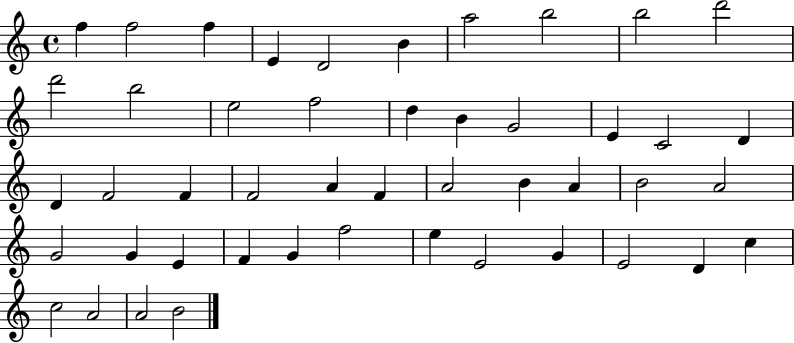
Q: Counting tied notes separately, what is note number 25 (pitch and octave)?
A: A4